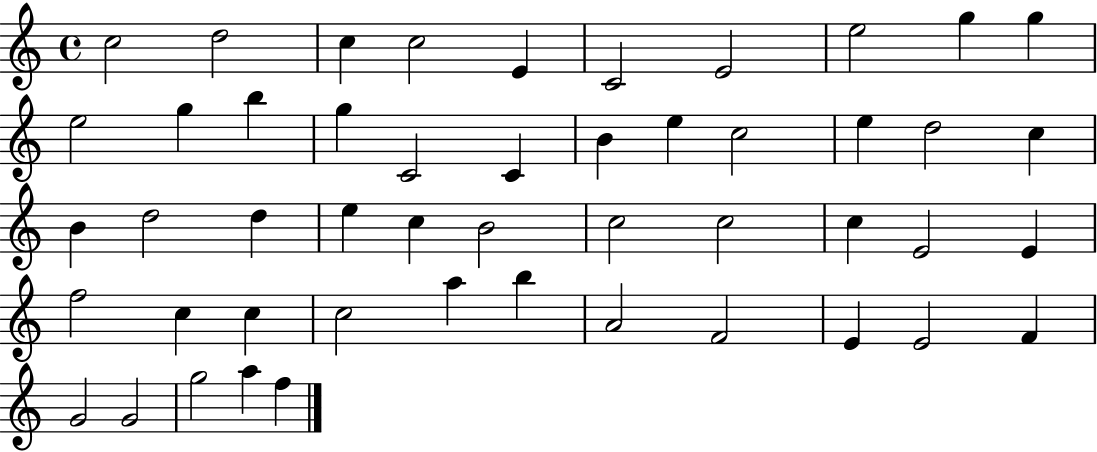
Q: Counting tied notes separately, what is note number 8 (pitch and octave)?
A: E5